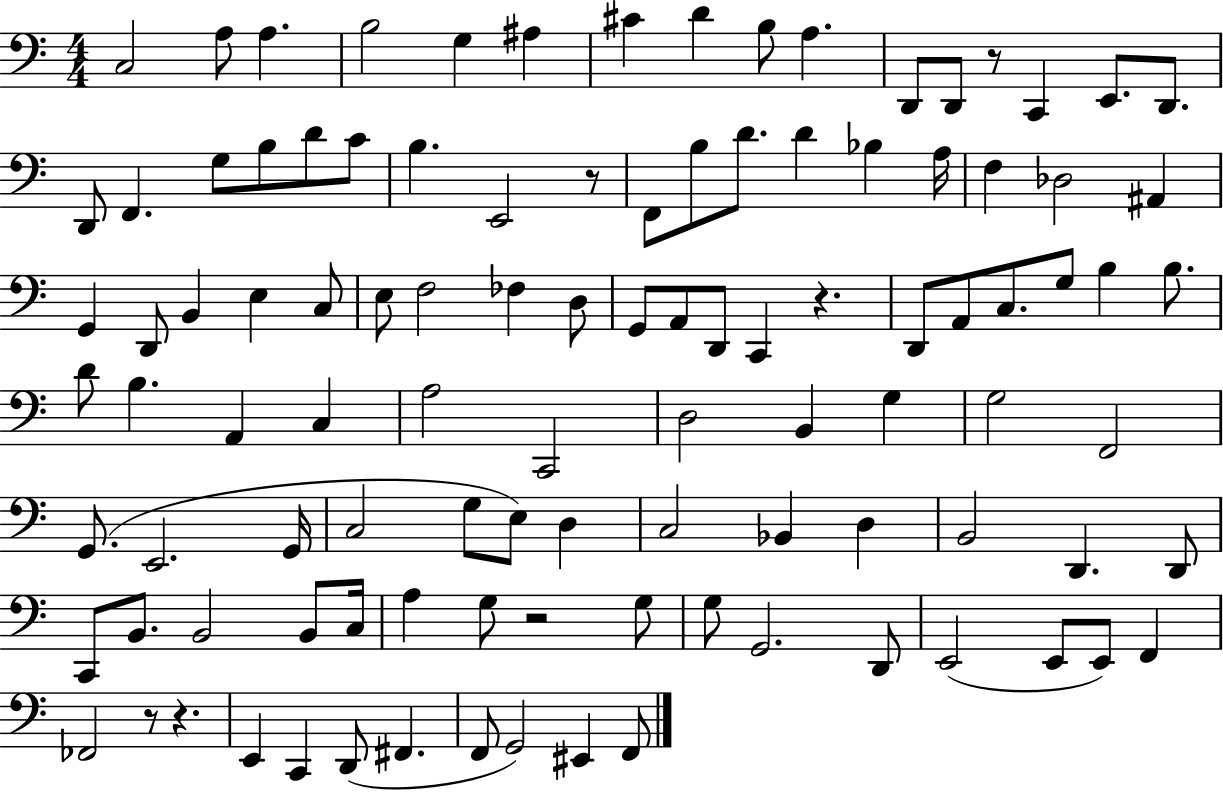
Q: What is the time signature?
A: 4/4